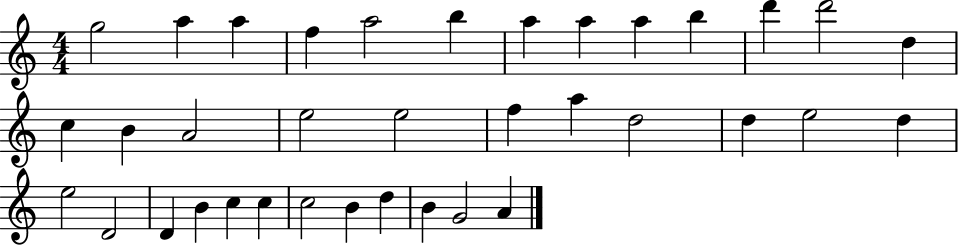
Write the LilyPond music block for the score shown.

{
  \clef treble
  \numericTimeSignature
  \time 4/4
  \key c \major
  g''2 a''4 a''4 | f''4 a''2 b''4 | a''4 a''4 a''4 b''4 | d'''4 d'''2 d''4 | \break c''4 b'4 a'2 | e''2 e''2 | f''4 a''4 d''2 | d''4 e''2 d''4 | \break e''2 d'2 | d'4 b'4 c''4 c''4 | c''2 b'4 d''4 | b'4 g'2 a'4 | \break \bar "|."
}